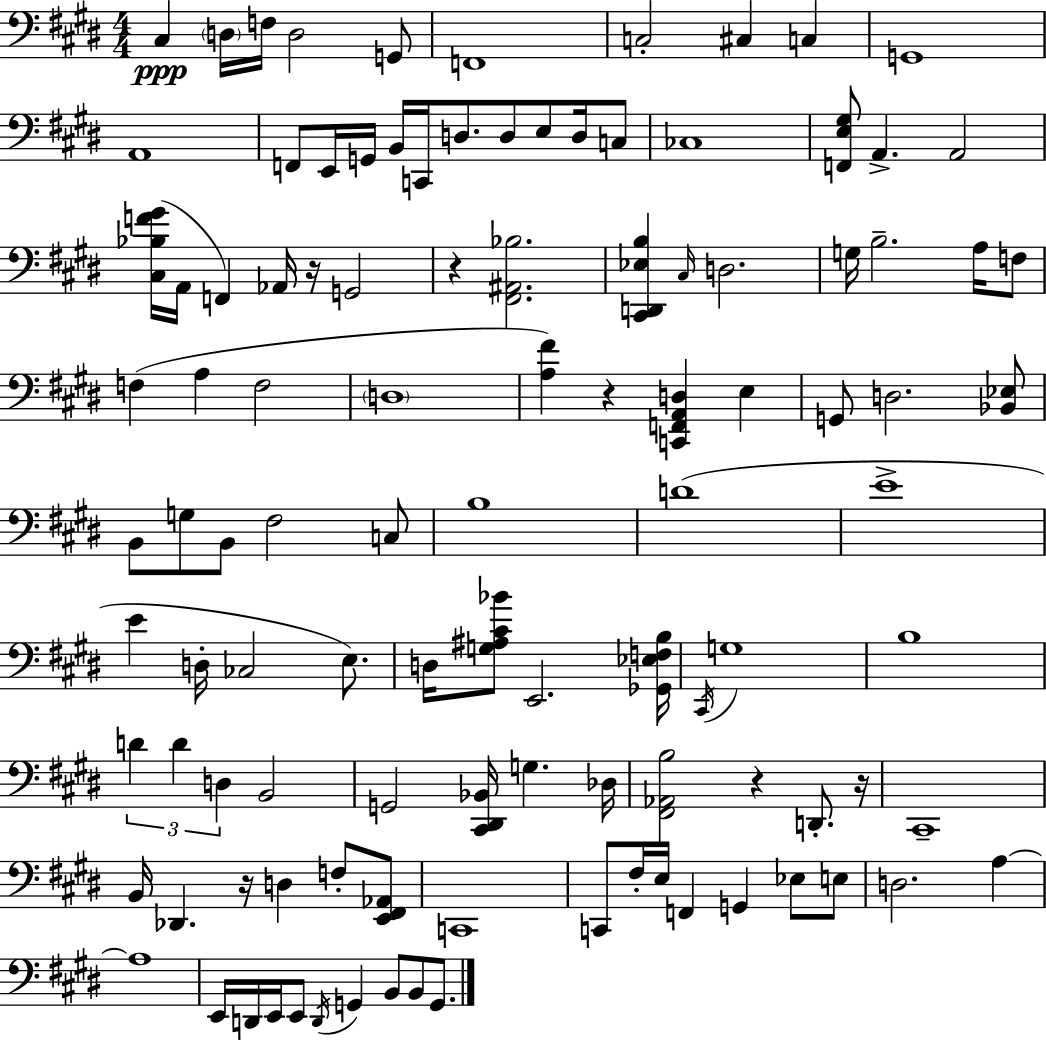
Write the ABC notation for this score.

X:1
T:
M:4/4
L:1/8
K:E clef=bass
!ppp!C,2 =D,/2 =F,/2 =D,4 =G,, | =F,,8 | .=C,4 ^C,2 =C,2 | =G,,8 |
A,,8 | =F,, E,,/2 =G,,/2 B,,/2 =C,,/2 =D,3/2 =D, E, =D,/2 =C, | _C,8 | [=F,,E,G,] !accent!A,,3 A,,4 |
([C,_B,=FG]/2 A,,/2 =F,,2) _A,,/2 z/2 =G,,4 | z2 [F,,^A,,_B,]6 | [C,,=D,,_E,B,]2 {C,/2} =D,6 | =G,/2 !tenuto!B,6 A,/2 =F, |
(=F,2 A,2 =F,4 | =D,8 | [A,F]2) z2 [=C,,=F,,A,,=D,]2 E,2 | =G,, =D,6 [_B,,_E,] |
B,, =G, B,, F,4 =C, | B,8 | (=D8 | !accent!E8 |
E2 .=D,/2 _C,4 E,3/2) | =D,/2 [=G,^A,C_B] E,,6 [_G,,_E,=F,=B,]/2 | {/C,,/2} =G,8 | B,8 |
(3=D2 =D2 =D,2 B,,4 | =G,,4 [C,,D,,_B,,]/2 =G,3 _D,/2 | [F,,_A,,B,]4 z2 .=D,,3/2 z/2 | !tenuto!C,,8 |
B,,/2 _D,,3 z/2 =D,2 .=F, [E,,^F,,_A,,] | =C,,8 | =C,, .F,/2 E,/2 =F,,2 =G,,2 _E, =E, | =D,6 A,2- |
A,8 | E,,/2 =D,,/2 E,,/2 E,, {/=D,,/2} =G,,2 B,, B,, =G,,3/2 |]